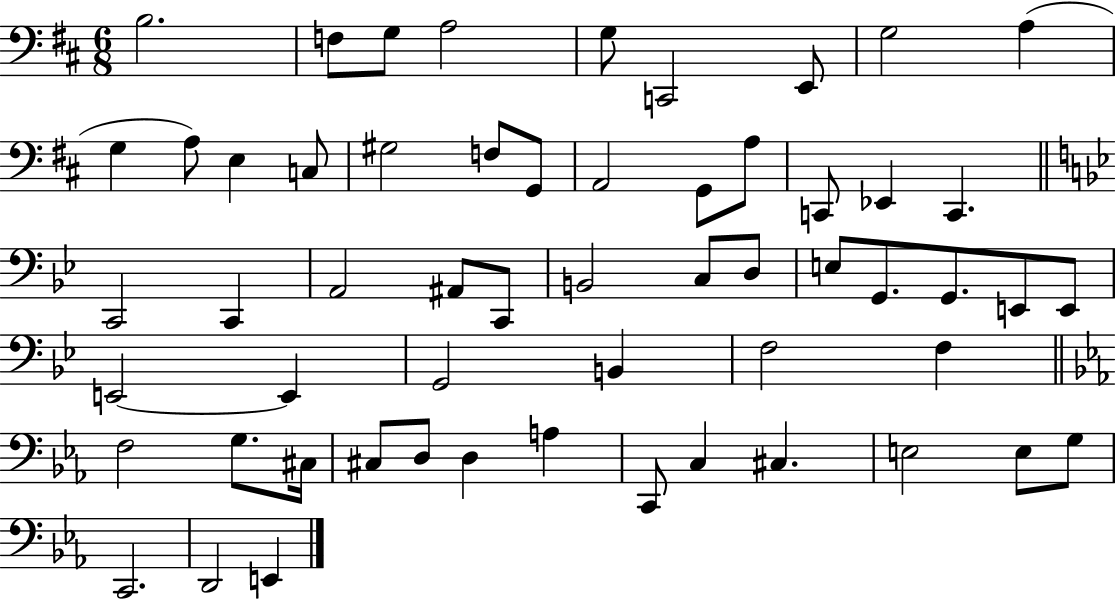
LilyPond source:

{
  \clef bass
  \numericTimeSignature
  \time 6/8
  \key d \major
  b2. | f8 g8 a2 | g8 c,2 e,8 | g2 a4( | \break g4 a8) e4 c8 | gis2 f8 g,8 | a,2 g,8 a8 | c,8 ees,4 c,4. | \break \bar "||" \break \key bes \major c,2 c,4 | a,2 ais,8 c,8 | b,2 c8 d8 | e8 g,8. g,8. e,8 e,8 | \break e,2~ e,4 | g,2 b,4 | f2 f4 | \bar "||" \break \key c \minor f2 g8. cis16 | cis8 d8 d4 a4 | c,8 c4 cis4. | e2 e8 g8 | \break c,2. | d,2 e,4 | \bar "|."
}